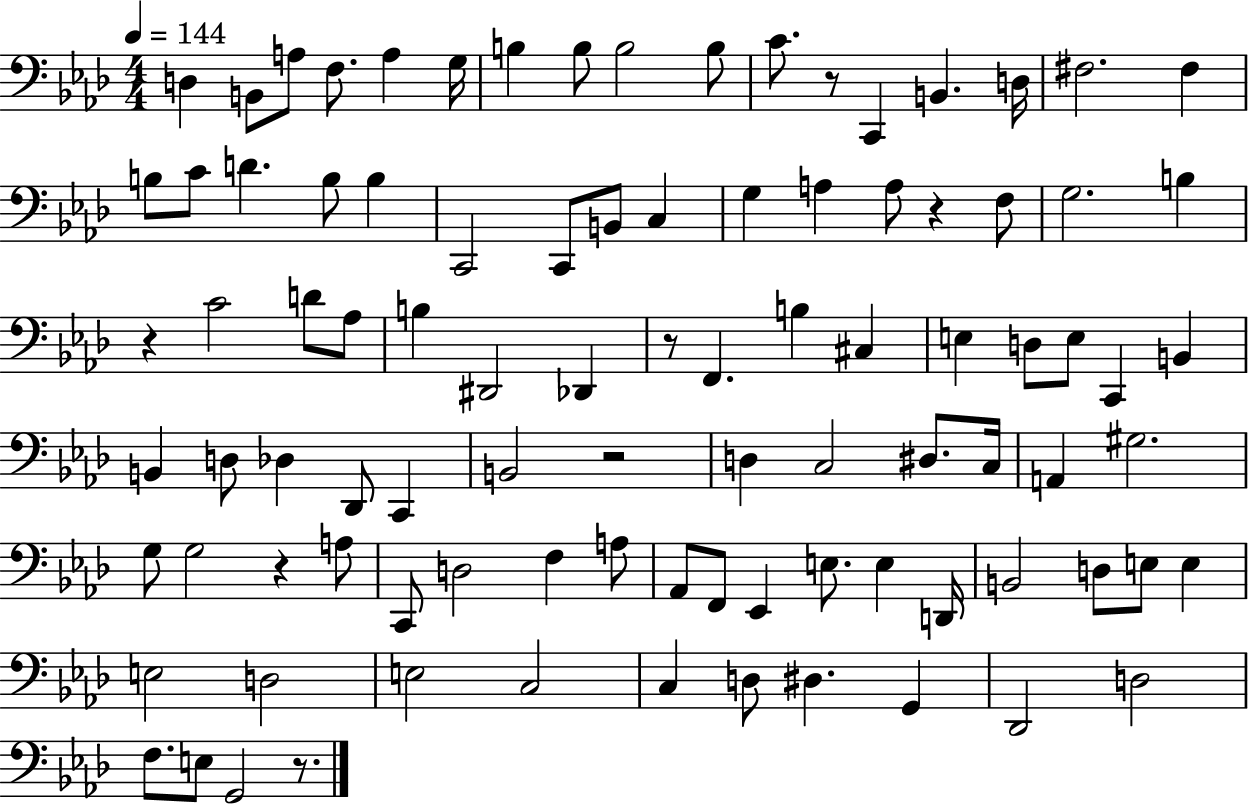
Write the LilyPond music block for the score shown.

{
  \clef bass
  \numericTimeSignature
  \time 4/4
  \key aes \major
  \tempo 4 = 144
  d4 b,8 a8 f8. a4 g16 | b4 b8 b2 b8 | c'8. r8 c,4 b,4. d16 | fis2. fis4 | \break b8 c'8 d'4. b8 b4 | c,2 c,8 b,8 c4 | g4 a4 a8 r4 f8 | g2. b4 | \break r4 c'2 d'8 aes8 | b4 dis,2 des,4 | r8 f,4. b4 cis4 | e4 d8 e8 c,4 b,4 | \break b,4 d8 des4 des,8 c,4 | b,2 r2 | d4 c2 dis8. c16 | a,4 gis2. | \break g8 g2 r4 a8 | c,8 d2 f4 a8 | aes,8 f,8 ees,4 e8. e4 d,16 | b,2 d8 e8 e4 | \break e2 d2 | e2 c2 | c4 d8 dis4. g,4 | des,2 d2 | \break f8. e8 g,2 r8. | \bar "|."
}